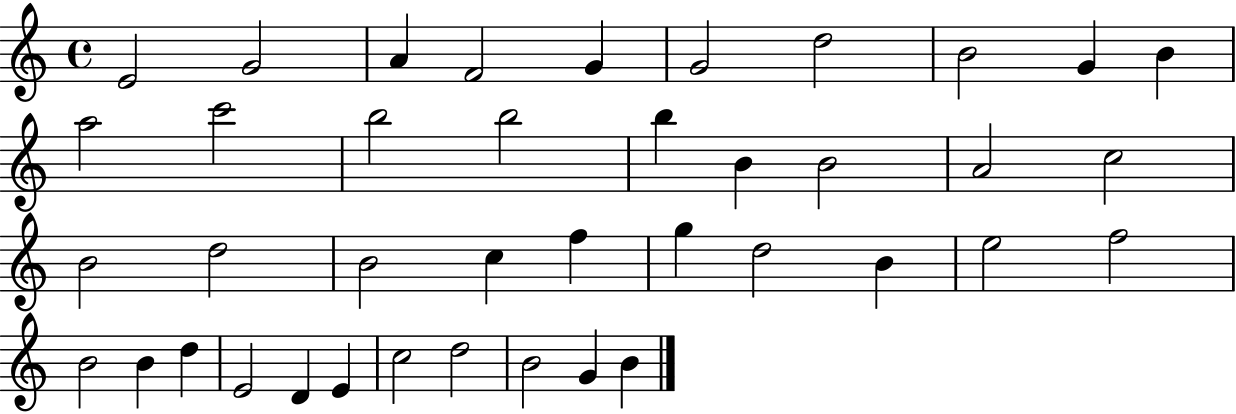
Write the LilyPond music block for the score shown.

{
  \clef treble
  \time 4/4
  \defaultTimeSignature
  \key c \major
  e'2 g'2 | a'4 f'2 g'4 | g'2 d''2 | b'2 g'4 b'4 | \break a''2 c'''2 | b''2 b''2 | b''4 b'4 b'2 | a'2 c''2 | \break b'2 d''2 | b'2 c''4 f''4 | g''4 d''2 b'4 | e''2 f''2 | \break b'2 b'4 d''4 | e'2 d'4 e'4 | c''2 d''2 | b'2 g'4 b'4 | \break \bar "|."
}